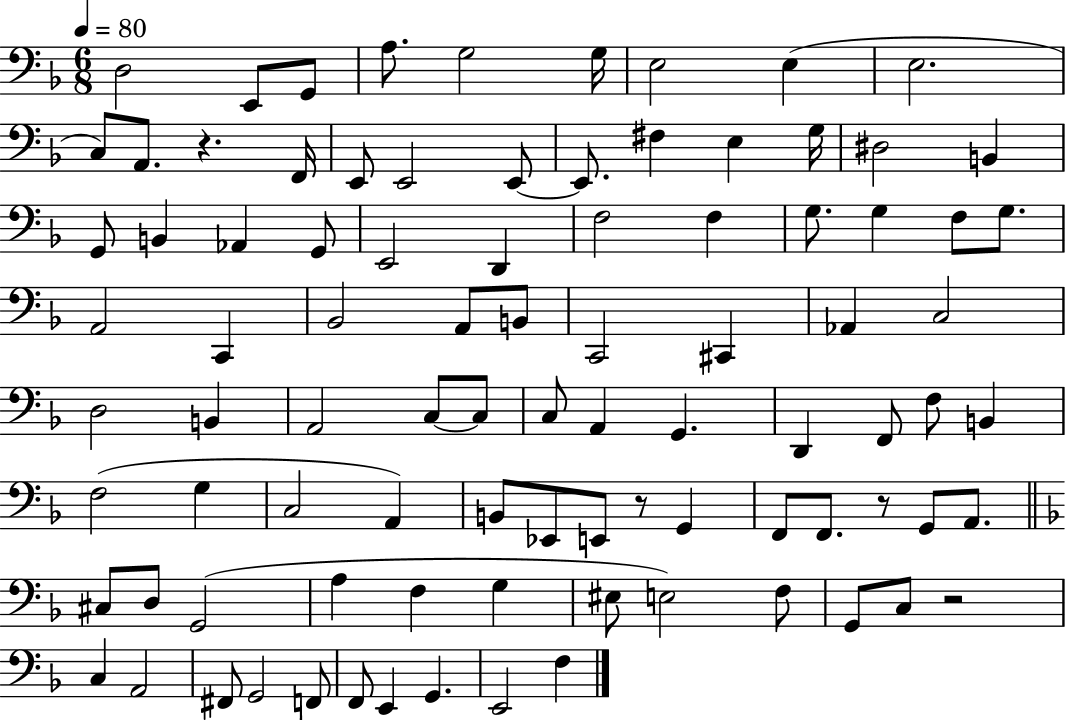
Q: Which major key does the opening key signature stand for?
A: F major